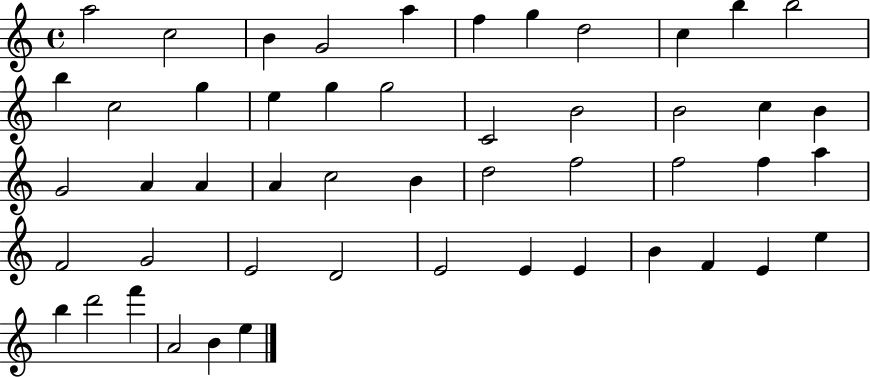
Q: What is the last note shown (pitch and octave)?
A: E5